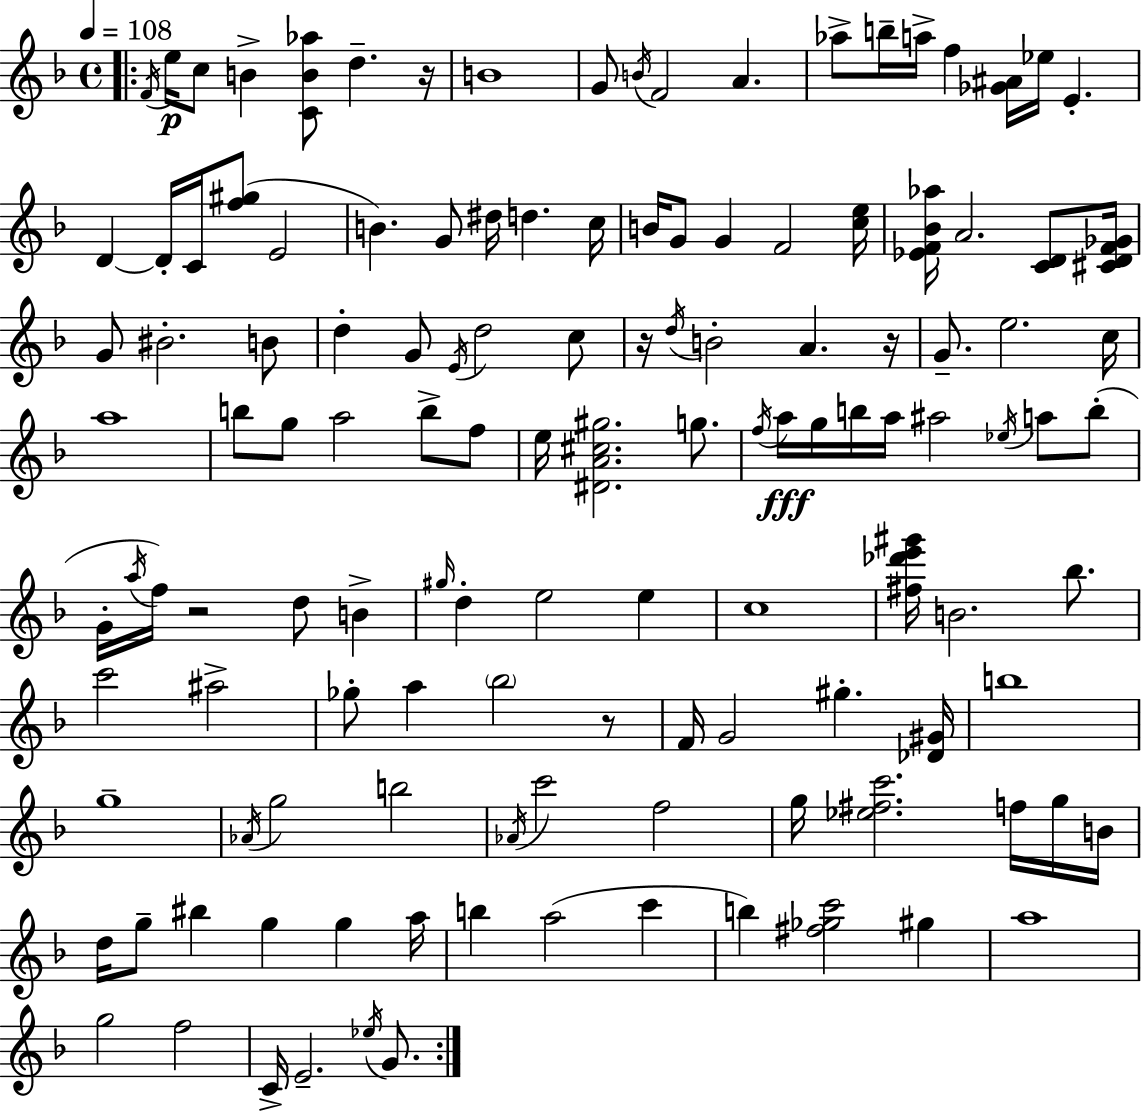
X:1
T:
M:C
L:1/8
Q:1/4=108
K:Dm
|: {/F/2} !p!e/2 c !accent!=B2 [C=B_a] !tenuto!d3 z/2 | =B8 | G {/=B/2} F4 A3 | !accent!_a !tenuto!=b/2 !accent!=a/2 f2 [_G^A]/2 _e/2 .=E3 |
D2- .D/2 C/2 ([f^g] E4 | =B3) G ^d/2 =d3 c/2 | =B/2 G G2 F4 [ce]/2 | [_EFB_a]/2 =A6 [CD] [^CDF_G]/2 |
G .^B6 =B | .d2 G {/E/2} d4 c | z/2 {/d/2} .=B4 A3 z/2 | !tenuto!G3/2 e6 c/2 |
a8 | =b g a4 !accent!=b f | e/2 [^DA^c^g]6 =g3/2 | {/f/2} !fff!a/2 g/2 =b/2 a/2 ^a4 {/_e/2} =a (.=b |
.G/2 {/a/2} f/2) z4 d !accent!=B2 | {^g/2} .d2 e4 e2 | c8 | [^f_d'e'^g']/2 =B6 _b3/2 |
c'4 !accent!^a4 | ._g a2 b4 z | F/2 G4 .^g3 [_D^G]/2 | =b8 |
!tenuto!g8 | {/_A/2} g4 =b4 | {/_A/2} c'4 f4 | g/2 [_e^fc']6 =f/2 g/2 =B/2 |
d/2 !tenuto!g ^b2 g2 g2 a/2 | =b2 (a4 c'2 | =b2) [^f_gc']4 ^g2 | a8 |
g4 f4 | !accent!C/2 !tenuto!E6 {/_e/2} G3/2 :|